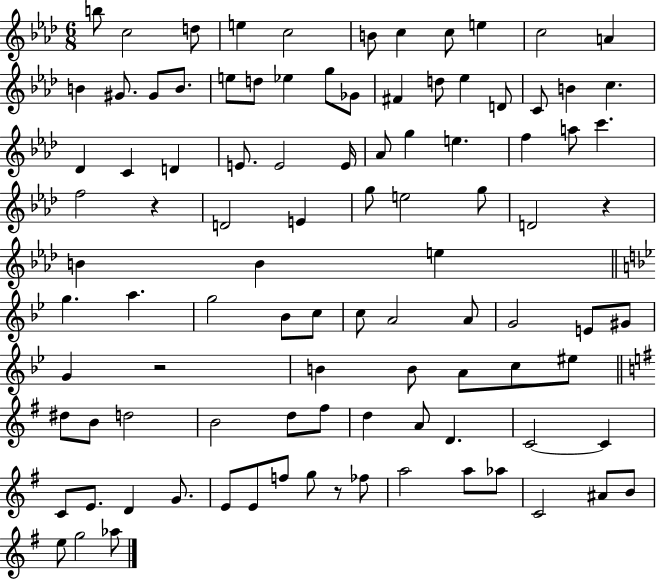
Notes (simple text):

B5/e C5/h D5/e E5/q C5/h B4/e C5/q C5/e E5/q C5/h A4/q B4/q G#4/e. G#4/e B4/e. E5/e D5/e Eb5/q G5/e Gb4/e F#4/q D5/e Eb5/q D4/e C4/e B4/q C5/q. Db4/q C4/q D4/q E4/e. E4/h E4/s Ab4/e G5/q E5/q. F5/q A5/e C6/q. F5/h R/q D4/h E4/q G5/e E5/h G5/e D4/h R/q B4/q B4/q E5/q G5/q. A5/q. G5/h Bb4/e C5/e C5/e A4/h A4/e G4/h E4/e G#4/e G4/q R/h B4/q B4/e A4/e C5/e E#5/e D#5/e B4/e D5/h B4/h D5/e F#5/e D5/q A4/e D4/q. C4/h C4/q C4/e E4/e. D4/q G4/e. E4/e E4/e F5/e G5/e R/e Fb5/e A5/h A5/e Ab5/e C4/h A#4/e B4/e E5/e G5/h Ab5/e